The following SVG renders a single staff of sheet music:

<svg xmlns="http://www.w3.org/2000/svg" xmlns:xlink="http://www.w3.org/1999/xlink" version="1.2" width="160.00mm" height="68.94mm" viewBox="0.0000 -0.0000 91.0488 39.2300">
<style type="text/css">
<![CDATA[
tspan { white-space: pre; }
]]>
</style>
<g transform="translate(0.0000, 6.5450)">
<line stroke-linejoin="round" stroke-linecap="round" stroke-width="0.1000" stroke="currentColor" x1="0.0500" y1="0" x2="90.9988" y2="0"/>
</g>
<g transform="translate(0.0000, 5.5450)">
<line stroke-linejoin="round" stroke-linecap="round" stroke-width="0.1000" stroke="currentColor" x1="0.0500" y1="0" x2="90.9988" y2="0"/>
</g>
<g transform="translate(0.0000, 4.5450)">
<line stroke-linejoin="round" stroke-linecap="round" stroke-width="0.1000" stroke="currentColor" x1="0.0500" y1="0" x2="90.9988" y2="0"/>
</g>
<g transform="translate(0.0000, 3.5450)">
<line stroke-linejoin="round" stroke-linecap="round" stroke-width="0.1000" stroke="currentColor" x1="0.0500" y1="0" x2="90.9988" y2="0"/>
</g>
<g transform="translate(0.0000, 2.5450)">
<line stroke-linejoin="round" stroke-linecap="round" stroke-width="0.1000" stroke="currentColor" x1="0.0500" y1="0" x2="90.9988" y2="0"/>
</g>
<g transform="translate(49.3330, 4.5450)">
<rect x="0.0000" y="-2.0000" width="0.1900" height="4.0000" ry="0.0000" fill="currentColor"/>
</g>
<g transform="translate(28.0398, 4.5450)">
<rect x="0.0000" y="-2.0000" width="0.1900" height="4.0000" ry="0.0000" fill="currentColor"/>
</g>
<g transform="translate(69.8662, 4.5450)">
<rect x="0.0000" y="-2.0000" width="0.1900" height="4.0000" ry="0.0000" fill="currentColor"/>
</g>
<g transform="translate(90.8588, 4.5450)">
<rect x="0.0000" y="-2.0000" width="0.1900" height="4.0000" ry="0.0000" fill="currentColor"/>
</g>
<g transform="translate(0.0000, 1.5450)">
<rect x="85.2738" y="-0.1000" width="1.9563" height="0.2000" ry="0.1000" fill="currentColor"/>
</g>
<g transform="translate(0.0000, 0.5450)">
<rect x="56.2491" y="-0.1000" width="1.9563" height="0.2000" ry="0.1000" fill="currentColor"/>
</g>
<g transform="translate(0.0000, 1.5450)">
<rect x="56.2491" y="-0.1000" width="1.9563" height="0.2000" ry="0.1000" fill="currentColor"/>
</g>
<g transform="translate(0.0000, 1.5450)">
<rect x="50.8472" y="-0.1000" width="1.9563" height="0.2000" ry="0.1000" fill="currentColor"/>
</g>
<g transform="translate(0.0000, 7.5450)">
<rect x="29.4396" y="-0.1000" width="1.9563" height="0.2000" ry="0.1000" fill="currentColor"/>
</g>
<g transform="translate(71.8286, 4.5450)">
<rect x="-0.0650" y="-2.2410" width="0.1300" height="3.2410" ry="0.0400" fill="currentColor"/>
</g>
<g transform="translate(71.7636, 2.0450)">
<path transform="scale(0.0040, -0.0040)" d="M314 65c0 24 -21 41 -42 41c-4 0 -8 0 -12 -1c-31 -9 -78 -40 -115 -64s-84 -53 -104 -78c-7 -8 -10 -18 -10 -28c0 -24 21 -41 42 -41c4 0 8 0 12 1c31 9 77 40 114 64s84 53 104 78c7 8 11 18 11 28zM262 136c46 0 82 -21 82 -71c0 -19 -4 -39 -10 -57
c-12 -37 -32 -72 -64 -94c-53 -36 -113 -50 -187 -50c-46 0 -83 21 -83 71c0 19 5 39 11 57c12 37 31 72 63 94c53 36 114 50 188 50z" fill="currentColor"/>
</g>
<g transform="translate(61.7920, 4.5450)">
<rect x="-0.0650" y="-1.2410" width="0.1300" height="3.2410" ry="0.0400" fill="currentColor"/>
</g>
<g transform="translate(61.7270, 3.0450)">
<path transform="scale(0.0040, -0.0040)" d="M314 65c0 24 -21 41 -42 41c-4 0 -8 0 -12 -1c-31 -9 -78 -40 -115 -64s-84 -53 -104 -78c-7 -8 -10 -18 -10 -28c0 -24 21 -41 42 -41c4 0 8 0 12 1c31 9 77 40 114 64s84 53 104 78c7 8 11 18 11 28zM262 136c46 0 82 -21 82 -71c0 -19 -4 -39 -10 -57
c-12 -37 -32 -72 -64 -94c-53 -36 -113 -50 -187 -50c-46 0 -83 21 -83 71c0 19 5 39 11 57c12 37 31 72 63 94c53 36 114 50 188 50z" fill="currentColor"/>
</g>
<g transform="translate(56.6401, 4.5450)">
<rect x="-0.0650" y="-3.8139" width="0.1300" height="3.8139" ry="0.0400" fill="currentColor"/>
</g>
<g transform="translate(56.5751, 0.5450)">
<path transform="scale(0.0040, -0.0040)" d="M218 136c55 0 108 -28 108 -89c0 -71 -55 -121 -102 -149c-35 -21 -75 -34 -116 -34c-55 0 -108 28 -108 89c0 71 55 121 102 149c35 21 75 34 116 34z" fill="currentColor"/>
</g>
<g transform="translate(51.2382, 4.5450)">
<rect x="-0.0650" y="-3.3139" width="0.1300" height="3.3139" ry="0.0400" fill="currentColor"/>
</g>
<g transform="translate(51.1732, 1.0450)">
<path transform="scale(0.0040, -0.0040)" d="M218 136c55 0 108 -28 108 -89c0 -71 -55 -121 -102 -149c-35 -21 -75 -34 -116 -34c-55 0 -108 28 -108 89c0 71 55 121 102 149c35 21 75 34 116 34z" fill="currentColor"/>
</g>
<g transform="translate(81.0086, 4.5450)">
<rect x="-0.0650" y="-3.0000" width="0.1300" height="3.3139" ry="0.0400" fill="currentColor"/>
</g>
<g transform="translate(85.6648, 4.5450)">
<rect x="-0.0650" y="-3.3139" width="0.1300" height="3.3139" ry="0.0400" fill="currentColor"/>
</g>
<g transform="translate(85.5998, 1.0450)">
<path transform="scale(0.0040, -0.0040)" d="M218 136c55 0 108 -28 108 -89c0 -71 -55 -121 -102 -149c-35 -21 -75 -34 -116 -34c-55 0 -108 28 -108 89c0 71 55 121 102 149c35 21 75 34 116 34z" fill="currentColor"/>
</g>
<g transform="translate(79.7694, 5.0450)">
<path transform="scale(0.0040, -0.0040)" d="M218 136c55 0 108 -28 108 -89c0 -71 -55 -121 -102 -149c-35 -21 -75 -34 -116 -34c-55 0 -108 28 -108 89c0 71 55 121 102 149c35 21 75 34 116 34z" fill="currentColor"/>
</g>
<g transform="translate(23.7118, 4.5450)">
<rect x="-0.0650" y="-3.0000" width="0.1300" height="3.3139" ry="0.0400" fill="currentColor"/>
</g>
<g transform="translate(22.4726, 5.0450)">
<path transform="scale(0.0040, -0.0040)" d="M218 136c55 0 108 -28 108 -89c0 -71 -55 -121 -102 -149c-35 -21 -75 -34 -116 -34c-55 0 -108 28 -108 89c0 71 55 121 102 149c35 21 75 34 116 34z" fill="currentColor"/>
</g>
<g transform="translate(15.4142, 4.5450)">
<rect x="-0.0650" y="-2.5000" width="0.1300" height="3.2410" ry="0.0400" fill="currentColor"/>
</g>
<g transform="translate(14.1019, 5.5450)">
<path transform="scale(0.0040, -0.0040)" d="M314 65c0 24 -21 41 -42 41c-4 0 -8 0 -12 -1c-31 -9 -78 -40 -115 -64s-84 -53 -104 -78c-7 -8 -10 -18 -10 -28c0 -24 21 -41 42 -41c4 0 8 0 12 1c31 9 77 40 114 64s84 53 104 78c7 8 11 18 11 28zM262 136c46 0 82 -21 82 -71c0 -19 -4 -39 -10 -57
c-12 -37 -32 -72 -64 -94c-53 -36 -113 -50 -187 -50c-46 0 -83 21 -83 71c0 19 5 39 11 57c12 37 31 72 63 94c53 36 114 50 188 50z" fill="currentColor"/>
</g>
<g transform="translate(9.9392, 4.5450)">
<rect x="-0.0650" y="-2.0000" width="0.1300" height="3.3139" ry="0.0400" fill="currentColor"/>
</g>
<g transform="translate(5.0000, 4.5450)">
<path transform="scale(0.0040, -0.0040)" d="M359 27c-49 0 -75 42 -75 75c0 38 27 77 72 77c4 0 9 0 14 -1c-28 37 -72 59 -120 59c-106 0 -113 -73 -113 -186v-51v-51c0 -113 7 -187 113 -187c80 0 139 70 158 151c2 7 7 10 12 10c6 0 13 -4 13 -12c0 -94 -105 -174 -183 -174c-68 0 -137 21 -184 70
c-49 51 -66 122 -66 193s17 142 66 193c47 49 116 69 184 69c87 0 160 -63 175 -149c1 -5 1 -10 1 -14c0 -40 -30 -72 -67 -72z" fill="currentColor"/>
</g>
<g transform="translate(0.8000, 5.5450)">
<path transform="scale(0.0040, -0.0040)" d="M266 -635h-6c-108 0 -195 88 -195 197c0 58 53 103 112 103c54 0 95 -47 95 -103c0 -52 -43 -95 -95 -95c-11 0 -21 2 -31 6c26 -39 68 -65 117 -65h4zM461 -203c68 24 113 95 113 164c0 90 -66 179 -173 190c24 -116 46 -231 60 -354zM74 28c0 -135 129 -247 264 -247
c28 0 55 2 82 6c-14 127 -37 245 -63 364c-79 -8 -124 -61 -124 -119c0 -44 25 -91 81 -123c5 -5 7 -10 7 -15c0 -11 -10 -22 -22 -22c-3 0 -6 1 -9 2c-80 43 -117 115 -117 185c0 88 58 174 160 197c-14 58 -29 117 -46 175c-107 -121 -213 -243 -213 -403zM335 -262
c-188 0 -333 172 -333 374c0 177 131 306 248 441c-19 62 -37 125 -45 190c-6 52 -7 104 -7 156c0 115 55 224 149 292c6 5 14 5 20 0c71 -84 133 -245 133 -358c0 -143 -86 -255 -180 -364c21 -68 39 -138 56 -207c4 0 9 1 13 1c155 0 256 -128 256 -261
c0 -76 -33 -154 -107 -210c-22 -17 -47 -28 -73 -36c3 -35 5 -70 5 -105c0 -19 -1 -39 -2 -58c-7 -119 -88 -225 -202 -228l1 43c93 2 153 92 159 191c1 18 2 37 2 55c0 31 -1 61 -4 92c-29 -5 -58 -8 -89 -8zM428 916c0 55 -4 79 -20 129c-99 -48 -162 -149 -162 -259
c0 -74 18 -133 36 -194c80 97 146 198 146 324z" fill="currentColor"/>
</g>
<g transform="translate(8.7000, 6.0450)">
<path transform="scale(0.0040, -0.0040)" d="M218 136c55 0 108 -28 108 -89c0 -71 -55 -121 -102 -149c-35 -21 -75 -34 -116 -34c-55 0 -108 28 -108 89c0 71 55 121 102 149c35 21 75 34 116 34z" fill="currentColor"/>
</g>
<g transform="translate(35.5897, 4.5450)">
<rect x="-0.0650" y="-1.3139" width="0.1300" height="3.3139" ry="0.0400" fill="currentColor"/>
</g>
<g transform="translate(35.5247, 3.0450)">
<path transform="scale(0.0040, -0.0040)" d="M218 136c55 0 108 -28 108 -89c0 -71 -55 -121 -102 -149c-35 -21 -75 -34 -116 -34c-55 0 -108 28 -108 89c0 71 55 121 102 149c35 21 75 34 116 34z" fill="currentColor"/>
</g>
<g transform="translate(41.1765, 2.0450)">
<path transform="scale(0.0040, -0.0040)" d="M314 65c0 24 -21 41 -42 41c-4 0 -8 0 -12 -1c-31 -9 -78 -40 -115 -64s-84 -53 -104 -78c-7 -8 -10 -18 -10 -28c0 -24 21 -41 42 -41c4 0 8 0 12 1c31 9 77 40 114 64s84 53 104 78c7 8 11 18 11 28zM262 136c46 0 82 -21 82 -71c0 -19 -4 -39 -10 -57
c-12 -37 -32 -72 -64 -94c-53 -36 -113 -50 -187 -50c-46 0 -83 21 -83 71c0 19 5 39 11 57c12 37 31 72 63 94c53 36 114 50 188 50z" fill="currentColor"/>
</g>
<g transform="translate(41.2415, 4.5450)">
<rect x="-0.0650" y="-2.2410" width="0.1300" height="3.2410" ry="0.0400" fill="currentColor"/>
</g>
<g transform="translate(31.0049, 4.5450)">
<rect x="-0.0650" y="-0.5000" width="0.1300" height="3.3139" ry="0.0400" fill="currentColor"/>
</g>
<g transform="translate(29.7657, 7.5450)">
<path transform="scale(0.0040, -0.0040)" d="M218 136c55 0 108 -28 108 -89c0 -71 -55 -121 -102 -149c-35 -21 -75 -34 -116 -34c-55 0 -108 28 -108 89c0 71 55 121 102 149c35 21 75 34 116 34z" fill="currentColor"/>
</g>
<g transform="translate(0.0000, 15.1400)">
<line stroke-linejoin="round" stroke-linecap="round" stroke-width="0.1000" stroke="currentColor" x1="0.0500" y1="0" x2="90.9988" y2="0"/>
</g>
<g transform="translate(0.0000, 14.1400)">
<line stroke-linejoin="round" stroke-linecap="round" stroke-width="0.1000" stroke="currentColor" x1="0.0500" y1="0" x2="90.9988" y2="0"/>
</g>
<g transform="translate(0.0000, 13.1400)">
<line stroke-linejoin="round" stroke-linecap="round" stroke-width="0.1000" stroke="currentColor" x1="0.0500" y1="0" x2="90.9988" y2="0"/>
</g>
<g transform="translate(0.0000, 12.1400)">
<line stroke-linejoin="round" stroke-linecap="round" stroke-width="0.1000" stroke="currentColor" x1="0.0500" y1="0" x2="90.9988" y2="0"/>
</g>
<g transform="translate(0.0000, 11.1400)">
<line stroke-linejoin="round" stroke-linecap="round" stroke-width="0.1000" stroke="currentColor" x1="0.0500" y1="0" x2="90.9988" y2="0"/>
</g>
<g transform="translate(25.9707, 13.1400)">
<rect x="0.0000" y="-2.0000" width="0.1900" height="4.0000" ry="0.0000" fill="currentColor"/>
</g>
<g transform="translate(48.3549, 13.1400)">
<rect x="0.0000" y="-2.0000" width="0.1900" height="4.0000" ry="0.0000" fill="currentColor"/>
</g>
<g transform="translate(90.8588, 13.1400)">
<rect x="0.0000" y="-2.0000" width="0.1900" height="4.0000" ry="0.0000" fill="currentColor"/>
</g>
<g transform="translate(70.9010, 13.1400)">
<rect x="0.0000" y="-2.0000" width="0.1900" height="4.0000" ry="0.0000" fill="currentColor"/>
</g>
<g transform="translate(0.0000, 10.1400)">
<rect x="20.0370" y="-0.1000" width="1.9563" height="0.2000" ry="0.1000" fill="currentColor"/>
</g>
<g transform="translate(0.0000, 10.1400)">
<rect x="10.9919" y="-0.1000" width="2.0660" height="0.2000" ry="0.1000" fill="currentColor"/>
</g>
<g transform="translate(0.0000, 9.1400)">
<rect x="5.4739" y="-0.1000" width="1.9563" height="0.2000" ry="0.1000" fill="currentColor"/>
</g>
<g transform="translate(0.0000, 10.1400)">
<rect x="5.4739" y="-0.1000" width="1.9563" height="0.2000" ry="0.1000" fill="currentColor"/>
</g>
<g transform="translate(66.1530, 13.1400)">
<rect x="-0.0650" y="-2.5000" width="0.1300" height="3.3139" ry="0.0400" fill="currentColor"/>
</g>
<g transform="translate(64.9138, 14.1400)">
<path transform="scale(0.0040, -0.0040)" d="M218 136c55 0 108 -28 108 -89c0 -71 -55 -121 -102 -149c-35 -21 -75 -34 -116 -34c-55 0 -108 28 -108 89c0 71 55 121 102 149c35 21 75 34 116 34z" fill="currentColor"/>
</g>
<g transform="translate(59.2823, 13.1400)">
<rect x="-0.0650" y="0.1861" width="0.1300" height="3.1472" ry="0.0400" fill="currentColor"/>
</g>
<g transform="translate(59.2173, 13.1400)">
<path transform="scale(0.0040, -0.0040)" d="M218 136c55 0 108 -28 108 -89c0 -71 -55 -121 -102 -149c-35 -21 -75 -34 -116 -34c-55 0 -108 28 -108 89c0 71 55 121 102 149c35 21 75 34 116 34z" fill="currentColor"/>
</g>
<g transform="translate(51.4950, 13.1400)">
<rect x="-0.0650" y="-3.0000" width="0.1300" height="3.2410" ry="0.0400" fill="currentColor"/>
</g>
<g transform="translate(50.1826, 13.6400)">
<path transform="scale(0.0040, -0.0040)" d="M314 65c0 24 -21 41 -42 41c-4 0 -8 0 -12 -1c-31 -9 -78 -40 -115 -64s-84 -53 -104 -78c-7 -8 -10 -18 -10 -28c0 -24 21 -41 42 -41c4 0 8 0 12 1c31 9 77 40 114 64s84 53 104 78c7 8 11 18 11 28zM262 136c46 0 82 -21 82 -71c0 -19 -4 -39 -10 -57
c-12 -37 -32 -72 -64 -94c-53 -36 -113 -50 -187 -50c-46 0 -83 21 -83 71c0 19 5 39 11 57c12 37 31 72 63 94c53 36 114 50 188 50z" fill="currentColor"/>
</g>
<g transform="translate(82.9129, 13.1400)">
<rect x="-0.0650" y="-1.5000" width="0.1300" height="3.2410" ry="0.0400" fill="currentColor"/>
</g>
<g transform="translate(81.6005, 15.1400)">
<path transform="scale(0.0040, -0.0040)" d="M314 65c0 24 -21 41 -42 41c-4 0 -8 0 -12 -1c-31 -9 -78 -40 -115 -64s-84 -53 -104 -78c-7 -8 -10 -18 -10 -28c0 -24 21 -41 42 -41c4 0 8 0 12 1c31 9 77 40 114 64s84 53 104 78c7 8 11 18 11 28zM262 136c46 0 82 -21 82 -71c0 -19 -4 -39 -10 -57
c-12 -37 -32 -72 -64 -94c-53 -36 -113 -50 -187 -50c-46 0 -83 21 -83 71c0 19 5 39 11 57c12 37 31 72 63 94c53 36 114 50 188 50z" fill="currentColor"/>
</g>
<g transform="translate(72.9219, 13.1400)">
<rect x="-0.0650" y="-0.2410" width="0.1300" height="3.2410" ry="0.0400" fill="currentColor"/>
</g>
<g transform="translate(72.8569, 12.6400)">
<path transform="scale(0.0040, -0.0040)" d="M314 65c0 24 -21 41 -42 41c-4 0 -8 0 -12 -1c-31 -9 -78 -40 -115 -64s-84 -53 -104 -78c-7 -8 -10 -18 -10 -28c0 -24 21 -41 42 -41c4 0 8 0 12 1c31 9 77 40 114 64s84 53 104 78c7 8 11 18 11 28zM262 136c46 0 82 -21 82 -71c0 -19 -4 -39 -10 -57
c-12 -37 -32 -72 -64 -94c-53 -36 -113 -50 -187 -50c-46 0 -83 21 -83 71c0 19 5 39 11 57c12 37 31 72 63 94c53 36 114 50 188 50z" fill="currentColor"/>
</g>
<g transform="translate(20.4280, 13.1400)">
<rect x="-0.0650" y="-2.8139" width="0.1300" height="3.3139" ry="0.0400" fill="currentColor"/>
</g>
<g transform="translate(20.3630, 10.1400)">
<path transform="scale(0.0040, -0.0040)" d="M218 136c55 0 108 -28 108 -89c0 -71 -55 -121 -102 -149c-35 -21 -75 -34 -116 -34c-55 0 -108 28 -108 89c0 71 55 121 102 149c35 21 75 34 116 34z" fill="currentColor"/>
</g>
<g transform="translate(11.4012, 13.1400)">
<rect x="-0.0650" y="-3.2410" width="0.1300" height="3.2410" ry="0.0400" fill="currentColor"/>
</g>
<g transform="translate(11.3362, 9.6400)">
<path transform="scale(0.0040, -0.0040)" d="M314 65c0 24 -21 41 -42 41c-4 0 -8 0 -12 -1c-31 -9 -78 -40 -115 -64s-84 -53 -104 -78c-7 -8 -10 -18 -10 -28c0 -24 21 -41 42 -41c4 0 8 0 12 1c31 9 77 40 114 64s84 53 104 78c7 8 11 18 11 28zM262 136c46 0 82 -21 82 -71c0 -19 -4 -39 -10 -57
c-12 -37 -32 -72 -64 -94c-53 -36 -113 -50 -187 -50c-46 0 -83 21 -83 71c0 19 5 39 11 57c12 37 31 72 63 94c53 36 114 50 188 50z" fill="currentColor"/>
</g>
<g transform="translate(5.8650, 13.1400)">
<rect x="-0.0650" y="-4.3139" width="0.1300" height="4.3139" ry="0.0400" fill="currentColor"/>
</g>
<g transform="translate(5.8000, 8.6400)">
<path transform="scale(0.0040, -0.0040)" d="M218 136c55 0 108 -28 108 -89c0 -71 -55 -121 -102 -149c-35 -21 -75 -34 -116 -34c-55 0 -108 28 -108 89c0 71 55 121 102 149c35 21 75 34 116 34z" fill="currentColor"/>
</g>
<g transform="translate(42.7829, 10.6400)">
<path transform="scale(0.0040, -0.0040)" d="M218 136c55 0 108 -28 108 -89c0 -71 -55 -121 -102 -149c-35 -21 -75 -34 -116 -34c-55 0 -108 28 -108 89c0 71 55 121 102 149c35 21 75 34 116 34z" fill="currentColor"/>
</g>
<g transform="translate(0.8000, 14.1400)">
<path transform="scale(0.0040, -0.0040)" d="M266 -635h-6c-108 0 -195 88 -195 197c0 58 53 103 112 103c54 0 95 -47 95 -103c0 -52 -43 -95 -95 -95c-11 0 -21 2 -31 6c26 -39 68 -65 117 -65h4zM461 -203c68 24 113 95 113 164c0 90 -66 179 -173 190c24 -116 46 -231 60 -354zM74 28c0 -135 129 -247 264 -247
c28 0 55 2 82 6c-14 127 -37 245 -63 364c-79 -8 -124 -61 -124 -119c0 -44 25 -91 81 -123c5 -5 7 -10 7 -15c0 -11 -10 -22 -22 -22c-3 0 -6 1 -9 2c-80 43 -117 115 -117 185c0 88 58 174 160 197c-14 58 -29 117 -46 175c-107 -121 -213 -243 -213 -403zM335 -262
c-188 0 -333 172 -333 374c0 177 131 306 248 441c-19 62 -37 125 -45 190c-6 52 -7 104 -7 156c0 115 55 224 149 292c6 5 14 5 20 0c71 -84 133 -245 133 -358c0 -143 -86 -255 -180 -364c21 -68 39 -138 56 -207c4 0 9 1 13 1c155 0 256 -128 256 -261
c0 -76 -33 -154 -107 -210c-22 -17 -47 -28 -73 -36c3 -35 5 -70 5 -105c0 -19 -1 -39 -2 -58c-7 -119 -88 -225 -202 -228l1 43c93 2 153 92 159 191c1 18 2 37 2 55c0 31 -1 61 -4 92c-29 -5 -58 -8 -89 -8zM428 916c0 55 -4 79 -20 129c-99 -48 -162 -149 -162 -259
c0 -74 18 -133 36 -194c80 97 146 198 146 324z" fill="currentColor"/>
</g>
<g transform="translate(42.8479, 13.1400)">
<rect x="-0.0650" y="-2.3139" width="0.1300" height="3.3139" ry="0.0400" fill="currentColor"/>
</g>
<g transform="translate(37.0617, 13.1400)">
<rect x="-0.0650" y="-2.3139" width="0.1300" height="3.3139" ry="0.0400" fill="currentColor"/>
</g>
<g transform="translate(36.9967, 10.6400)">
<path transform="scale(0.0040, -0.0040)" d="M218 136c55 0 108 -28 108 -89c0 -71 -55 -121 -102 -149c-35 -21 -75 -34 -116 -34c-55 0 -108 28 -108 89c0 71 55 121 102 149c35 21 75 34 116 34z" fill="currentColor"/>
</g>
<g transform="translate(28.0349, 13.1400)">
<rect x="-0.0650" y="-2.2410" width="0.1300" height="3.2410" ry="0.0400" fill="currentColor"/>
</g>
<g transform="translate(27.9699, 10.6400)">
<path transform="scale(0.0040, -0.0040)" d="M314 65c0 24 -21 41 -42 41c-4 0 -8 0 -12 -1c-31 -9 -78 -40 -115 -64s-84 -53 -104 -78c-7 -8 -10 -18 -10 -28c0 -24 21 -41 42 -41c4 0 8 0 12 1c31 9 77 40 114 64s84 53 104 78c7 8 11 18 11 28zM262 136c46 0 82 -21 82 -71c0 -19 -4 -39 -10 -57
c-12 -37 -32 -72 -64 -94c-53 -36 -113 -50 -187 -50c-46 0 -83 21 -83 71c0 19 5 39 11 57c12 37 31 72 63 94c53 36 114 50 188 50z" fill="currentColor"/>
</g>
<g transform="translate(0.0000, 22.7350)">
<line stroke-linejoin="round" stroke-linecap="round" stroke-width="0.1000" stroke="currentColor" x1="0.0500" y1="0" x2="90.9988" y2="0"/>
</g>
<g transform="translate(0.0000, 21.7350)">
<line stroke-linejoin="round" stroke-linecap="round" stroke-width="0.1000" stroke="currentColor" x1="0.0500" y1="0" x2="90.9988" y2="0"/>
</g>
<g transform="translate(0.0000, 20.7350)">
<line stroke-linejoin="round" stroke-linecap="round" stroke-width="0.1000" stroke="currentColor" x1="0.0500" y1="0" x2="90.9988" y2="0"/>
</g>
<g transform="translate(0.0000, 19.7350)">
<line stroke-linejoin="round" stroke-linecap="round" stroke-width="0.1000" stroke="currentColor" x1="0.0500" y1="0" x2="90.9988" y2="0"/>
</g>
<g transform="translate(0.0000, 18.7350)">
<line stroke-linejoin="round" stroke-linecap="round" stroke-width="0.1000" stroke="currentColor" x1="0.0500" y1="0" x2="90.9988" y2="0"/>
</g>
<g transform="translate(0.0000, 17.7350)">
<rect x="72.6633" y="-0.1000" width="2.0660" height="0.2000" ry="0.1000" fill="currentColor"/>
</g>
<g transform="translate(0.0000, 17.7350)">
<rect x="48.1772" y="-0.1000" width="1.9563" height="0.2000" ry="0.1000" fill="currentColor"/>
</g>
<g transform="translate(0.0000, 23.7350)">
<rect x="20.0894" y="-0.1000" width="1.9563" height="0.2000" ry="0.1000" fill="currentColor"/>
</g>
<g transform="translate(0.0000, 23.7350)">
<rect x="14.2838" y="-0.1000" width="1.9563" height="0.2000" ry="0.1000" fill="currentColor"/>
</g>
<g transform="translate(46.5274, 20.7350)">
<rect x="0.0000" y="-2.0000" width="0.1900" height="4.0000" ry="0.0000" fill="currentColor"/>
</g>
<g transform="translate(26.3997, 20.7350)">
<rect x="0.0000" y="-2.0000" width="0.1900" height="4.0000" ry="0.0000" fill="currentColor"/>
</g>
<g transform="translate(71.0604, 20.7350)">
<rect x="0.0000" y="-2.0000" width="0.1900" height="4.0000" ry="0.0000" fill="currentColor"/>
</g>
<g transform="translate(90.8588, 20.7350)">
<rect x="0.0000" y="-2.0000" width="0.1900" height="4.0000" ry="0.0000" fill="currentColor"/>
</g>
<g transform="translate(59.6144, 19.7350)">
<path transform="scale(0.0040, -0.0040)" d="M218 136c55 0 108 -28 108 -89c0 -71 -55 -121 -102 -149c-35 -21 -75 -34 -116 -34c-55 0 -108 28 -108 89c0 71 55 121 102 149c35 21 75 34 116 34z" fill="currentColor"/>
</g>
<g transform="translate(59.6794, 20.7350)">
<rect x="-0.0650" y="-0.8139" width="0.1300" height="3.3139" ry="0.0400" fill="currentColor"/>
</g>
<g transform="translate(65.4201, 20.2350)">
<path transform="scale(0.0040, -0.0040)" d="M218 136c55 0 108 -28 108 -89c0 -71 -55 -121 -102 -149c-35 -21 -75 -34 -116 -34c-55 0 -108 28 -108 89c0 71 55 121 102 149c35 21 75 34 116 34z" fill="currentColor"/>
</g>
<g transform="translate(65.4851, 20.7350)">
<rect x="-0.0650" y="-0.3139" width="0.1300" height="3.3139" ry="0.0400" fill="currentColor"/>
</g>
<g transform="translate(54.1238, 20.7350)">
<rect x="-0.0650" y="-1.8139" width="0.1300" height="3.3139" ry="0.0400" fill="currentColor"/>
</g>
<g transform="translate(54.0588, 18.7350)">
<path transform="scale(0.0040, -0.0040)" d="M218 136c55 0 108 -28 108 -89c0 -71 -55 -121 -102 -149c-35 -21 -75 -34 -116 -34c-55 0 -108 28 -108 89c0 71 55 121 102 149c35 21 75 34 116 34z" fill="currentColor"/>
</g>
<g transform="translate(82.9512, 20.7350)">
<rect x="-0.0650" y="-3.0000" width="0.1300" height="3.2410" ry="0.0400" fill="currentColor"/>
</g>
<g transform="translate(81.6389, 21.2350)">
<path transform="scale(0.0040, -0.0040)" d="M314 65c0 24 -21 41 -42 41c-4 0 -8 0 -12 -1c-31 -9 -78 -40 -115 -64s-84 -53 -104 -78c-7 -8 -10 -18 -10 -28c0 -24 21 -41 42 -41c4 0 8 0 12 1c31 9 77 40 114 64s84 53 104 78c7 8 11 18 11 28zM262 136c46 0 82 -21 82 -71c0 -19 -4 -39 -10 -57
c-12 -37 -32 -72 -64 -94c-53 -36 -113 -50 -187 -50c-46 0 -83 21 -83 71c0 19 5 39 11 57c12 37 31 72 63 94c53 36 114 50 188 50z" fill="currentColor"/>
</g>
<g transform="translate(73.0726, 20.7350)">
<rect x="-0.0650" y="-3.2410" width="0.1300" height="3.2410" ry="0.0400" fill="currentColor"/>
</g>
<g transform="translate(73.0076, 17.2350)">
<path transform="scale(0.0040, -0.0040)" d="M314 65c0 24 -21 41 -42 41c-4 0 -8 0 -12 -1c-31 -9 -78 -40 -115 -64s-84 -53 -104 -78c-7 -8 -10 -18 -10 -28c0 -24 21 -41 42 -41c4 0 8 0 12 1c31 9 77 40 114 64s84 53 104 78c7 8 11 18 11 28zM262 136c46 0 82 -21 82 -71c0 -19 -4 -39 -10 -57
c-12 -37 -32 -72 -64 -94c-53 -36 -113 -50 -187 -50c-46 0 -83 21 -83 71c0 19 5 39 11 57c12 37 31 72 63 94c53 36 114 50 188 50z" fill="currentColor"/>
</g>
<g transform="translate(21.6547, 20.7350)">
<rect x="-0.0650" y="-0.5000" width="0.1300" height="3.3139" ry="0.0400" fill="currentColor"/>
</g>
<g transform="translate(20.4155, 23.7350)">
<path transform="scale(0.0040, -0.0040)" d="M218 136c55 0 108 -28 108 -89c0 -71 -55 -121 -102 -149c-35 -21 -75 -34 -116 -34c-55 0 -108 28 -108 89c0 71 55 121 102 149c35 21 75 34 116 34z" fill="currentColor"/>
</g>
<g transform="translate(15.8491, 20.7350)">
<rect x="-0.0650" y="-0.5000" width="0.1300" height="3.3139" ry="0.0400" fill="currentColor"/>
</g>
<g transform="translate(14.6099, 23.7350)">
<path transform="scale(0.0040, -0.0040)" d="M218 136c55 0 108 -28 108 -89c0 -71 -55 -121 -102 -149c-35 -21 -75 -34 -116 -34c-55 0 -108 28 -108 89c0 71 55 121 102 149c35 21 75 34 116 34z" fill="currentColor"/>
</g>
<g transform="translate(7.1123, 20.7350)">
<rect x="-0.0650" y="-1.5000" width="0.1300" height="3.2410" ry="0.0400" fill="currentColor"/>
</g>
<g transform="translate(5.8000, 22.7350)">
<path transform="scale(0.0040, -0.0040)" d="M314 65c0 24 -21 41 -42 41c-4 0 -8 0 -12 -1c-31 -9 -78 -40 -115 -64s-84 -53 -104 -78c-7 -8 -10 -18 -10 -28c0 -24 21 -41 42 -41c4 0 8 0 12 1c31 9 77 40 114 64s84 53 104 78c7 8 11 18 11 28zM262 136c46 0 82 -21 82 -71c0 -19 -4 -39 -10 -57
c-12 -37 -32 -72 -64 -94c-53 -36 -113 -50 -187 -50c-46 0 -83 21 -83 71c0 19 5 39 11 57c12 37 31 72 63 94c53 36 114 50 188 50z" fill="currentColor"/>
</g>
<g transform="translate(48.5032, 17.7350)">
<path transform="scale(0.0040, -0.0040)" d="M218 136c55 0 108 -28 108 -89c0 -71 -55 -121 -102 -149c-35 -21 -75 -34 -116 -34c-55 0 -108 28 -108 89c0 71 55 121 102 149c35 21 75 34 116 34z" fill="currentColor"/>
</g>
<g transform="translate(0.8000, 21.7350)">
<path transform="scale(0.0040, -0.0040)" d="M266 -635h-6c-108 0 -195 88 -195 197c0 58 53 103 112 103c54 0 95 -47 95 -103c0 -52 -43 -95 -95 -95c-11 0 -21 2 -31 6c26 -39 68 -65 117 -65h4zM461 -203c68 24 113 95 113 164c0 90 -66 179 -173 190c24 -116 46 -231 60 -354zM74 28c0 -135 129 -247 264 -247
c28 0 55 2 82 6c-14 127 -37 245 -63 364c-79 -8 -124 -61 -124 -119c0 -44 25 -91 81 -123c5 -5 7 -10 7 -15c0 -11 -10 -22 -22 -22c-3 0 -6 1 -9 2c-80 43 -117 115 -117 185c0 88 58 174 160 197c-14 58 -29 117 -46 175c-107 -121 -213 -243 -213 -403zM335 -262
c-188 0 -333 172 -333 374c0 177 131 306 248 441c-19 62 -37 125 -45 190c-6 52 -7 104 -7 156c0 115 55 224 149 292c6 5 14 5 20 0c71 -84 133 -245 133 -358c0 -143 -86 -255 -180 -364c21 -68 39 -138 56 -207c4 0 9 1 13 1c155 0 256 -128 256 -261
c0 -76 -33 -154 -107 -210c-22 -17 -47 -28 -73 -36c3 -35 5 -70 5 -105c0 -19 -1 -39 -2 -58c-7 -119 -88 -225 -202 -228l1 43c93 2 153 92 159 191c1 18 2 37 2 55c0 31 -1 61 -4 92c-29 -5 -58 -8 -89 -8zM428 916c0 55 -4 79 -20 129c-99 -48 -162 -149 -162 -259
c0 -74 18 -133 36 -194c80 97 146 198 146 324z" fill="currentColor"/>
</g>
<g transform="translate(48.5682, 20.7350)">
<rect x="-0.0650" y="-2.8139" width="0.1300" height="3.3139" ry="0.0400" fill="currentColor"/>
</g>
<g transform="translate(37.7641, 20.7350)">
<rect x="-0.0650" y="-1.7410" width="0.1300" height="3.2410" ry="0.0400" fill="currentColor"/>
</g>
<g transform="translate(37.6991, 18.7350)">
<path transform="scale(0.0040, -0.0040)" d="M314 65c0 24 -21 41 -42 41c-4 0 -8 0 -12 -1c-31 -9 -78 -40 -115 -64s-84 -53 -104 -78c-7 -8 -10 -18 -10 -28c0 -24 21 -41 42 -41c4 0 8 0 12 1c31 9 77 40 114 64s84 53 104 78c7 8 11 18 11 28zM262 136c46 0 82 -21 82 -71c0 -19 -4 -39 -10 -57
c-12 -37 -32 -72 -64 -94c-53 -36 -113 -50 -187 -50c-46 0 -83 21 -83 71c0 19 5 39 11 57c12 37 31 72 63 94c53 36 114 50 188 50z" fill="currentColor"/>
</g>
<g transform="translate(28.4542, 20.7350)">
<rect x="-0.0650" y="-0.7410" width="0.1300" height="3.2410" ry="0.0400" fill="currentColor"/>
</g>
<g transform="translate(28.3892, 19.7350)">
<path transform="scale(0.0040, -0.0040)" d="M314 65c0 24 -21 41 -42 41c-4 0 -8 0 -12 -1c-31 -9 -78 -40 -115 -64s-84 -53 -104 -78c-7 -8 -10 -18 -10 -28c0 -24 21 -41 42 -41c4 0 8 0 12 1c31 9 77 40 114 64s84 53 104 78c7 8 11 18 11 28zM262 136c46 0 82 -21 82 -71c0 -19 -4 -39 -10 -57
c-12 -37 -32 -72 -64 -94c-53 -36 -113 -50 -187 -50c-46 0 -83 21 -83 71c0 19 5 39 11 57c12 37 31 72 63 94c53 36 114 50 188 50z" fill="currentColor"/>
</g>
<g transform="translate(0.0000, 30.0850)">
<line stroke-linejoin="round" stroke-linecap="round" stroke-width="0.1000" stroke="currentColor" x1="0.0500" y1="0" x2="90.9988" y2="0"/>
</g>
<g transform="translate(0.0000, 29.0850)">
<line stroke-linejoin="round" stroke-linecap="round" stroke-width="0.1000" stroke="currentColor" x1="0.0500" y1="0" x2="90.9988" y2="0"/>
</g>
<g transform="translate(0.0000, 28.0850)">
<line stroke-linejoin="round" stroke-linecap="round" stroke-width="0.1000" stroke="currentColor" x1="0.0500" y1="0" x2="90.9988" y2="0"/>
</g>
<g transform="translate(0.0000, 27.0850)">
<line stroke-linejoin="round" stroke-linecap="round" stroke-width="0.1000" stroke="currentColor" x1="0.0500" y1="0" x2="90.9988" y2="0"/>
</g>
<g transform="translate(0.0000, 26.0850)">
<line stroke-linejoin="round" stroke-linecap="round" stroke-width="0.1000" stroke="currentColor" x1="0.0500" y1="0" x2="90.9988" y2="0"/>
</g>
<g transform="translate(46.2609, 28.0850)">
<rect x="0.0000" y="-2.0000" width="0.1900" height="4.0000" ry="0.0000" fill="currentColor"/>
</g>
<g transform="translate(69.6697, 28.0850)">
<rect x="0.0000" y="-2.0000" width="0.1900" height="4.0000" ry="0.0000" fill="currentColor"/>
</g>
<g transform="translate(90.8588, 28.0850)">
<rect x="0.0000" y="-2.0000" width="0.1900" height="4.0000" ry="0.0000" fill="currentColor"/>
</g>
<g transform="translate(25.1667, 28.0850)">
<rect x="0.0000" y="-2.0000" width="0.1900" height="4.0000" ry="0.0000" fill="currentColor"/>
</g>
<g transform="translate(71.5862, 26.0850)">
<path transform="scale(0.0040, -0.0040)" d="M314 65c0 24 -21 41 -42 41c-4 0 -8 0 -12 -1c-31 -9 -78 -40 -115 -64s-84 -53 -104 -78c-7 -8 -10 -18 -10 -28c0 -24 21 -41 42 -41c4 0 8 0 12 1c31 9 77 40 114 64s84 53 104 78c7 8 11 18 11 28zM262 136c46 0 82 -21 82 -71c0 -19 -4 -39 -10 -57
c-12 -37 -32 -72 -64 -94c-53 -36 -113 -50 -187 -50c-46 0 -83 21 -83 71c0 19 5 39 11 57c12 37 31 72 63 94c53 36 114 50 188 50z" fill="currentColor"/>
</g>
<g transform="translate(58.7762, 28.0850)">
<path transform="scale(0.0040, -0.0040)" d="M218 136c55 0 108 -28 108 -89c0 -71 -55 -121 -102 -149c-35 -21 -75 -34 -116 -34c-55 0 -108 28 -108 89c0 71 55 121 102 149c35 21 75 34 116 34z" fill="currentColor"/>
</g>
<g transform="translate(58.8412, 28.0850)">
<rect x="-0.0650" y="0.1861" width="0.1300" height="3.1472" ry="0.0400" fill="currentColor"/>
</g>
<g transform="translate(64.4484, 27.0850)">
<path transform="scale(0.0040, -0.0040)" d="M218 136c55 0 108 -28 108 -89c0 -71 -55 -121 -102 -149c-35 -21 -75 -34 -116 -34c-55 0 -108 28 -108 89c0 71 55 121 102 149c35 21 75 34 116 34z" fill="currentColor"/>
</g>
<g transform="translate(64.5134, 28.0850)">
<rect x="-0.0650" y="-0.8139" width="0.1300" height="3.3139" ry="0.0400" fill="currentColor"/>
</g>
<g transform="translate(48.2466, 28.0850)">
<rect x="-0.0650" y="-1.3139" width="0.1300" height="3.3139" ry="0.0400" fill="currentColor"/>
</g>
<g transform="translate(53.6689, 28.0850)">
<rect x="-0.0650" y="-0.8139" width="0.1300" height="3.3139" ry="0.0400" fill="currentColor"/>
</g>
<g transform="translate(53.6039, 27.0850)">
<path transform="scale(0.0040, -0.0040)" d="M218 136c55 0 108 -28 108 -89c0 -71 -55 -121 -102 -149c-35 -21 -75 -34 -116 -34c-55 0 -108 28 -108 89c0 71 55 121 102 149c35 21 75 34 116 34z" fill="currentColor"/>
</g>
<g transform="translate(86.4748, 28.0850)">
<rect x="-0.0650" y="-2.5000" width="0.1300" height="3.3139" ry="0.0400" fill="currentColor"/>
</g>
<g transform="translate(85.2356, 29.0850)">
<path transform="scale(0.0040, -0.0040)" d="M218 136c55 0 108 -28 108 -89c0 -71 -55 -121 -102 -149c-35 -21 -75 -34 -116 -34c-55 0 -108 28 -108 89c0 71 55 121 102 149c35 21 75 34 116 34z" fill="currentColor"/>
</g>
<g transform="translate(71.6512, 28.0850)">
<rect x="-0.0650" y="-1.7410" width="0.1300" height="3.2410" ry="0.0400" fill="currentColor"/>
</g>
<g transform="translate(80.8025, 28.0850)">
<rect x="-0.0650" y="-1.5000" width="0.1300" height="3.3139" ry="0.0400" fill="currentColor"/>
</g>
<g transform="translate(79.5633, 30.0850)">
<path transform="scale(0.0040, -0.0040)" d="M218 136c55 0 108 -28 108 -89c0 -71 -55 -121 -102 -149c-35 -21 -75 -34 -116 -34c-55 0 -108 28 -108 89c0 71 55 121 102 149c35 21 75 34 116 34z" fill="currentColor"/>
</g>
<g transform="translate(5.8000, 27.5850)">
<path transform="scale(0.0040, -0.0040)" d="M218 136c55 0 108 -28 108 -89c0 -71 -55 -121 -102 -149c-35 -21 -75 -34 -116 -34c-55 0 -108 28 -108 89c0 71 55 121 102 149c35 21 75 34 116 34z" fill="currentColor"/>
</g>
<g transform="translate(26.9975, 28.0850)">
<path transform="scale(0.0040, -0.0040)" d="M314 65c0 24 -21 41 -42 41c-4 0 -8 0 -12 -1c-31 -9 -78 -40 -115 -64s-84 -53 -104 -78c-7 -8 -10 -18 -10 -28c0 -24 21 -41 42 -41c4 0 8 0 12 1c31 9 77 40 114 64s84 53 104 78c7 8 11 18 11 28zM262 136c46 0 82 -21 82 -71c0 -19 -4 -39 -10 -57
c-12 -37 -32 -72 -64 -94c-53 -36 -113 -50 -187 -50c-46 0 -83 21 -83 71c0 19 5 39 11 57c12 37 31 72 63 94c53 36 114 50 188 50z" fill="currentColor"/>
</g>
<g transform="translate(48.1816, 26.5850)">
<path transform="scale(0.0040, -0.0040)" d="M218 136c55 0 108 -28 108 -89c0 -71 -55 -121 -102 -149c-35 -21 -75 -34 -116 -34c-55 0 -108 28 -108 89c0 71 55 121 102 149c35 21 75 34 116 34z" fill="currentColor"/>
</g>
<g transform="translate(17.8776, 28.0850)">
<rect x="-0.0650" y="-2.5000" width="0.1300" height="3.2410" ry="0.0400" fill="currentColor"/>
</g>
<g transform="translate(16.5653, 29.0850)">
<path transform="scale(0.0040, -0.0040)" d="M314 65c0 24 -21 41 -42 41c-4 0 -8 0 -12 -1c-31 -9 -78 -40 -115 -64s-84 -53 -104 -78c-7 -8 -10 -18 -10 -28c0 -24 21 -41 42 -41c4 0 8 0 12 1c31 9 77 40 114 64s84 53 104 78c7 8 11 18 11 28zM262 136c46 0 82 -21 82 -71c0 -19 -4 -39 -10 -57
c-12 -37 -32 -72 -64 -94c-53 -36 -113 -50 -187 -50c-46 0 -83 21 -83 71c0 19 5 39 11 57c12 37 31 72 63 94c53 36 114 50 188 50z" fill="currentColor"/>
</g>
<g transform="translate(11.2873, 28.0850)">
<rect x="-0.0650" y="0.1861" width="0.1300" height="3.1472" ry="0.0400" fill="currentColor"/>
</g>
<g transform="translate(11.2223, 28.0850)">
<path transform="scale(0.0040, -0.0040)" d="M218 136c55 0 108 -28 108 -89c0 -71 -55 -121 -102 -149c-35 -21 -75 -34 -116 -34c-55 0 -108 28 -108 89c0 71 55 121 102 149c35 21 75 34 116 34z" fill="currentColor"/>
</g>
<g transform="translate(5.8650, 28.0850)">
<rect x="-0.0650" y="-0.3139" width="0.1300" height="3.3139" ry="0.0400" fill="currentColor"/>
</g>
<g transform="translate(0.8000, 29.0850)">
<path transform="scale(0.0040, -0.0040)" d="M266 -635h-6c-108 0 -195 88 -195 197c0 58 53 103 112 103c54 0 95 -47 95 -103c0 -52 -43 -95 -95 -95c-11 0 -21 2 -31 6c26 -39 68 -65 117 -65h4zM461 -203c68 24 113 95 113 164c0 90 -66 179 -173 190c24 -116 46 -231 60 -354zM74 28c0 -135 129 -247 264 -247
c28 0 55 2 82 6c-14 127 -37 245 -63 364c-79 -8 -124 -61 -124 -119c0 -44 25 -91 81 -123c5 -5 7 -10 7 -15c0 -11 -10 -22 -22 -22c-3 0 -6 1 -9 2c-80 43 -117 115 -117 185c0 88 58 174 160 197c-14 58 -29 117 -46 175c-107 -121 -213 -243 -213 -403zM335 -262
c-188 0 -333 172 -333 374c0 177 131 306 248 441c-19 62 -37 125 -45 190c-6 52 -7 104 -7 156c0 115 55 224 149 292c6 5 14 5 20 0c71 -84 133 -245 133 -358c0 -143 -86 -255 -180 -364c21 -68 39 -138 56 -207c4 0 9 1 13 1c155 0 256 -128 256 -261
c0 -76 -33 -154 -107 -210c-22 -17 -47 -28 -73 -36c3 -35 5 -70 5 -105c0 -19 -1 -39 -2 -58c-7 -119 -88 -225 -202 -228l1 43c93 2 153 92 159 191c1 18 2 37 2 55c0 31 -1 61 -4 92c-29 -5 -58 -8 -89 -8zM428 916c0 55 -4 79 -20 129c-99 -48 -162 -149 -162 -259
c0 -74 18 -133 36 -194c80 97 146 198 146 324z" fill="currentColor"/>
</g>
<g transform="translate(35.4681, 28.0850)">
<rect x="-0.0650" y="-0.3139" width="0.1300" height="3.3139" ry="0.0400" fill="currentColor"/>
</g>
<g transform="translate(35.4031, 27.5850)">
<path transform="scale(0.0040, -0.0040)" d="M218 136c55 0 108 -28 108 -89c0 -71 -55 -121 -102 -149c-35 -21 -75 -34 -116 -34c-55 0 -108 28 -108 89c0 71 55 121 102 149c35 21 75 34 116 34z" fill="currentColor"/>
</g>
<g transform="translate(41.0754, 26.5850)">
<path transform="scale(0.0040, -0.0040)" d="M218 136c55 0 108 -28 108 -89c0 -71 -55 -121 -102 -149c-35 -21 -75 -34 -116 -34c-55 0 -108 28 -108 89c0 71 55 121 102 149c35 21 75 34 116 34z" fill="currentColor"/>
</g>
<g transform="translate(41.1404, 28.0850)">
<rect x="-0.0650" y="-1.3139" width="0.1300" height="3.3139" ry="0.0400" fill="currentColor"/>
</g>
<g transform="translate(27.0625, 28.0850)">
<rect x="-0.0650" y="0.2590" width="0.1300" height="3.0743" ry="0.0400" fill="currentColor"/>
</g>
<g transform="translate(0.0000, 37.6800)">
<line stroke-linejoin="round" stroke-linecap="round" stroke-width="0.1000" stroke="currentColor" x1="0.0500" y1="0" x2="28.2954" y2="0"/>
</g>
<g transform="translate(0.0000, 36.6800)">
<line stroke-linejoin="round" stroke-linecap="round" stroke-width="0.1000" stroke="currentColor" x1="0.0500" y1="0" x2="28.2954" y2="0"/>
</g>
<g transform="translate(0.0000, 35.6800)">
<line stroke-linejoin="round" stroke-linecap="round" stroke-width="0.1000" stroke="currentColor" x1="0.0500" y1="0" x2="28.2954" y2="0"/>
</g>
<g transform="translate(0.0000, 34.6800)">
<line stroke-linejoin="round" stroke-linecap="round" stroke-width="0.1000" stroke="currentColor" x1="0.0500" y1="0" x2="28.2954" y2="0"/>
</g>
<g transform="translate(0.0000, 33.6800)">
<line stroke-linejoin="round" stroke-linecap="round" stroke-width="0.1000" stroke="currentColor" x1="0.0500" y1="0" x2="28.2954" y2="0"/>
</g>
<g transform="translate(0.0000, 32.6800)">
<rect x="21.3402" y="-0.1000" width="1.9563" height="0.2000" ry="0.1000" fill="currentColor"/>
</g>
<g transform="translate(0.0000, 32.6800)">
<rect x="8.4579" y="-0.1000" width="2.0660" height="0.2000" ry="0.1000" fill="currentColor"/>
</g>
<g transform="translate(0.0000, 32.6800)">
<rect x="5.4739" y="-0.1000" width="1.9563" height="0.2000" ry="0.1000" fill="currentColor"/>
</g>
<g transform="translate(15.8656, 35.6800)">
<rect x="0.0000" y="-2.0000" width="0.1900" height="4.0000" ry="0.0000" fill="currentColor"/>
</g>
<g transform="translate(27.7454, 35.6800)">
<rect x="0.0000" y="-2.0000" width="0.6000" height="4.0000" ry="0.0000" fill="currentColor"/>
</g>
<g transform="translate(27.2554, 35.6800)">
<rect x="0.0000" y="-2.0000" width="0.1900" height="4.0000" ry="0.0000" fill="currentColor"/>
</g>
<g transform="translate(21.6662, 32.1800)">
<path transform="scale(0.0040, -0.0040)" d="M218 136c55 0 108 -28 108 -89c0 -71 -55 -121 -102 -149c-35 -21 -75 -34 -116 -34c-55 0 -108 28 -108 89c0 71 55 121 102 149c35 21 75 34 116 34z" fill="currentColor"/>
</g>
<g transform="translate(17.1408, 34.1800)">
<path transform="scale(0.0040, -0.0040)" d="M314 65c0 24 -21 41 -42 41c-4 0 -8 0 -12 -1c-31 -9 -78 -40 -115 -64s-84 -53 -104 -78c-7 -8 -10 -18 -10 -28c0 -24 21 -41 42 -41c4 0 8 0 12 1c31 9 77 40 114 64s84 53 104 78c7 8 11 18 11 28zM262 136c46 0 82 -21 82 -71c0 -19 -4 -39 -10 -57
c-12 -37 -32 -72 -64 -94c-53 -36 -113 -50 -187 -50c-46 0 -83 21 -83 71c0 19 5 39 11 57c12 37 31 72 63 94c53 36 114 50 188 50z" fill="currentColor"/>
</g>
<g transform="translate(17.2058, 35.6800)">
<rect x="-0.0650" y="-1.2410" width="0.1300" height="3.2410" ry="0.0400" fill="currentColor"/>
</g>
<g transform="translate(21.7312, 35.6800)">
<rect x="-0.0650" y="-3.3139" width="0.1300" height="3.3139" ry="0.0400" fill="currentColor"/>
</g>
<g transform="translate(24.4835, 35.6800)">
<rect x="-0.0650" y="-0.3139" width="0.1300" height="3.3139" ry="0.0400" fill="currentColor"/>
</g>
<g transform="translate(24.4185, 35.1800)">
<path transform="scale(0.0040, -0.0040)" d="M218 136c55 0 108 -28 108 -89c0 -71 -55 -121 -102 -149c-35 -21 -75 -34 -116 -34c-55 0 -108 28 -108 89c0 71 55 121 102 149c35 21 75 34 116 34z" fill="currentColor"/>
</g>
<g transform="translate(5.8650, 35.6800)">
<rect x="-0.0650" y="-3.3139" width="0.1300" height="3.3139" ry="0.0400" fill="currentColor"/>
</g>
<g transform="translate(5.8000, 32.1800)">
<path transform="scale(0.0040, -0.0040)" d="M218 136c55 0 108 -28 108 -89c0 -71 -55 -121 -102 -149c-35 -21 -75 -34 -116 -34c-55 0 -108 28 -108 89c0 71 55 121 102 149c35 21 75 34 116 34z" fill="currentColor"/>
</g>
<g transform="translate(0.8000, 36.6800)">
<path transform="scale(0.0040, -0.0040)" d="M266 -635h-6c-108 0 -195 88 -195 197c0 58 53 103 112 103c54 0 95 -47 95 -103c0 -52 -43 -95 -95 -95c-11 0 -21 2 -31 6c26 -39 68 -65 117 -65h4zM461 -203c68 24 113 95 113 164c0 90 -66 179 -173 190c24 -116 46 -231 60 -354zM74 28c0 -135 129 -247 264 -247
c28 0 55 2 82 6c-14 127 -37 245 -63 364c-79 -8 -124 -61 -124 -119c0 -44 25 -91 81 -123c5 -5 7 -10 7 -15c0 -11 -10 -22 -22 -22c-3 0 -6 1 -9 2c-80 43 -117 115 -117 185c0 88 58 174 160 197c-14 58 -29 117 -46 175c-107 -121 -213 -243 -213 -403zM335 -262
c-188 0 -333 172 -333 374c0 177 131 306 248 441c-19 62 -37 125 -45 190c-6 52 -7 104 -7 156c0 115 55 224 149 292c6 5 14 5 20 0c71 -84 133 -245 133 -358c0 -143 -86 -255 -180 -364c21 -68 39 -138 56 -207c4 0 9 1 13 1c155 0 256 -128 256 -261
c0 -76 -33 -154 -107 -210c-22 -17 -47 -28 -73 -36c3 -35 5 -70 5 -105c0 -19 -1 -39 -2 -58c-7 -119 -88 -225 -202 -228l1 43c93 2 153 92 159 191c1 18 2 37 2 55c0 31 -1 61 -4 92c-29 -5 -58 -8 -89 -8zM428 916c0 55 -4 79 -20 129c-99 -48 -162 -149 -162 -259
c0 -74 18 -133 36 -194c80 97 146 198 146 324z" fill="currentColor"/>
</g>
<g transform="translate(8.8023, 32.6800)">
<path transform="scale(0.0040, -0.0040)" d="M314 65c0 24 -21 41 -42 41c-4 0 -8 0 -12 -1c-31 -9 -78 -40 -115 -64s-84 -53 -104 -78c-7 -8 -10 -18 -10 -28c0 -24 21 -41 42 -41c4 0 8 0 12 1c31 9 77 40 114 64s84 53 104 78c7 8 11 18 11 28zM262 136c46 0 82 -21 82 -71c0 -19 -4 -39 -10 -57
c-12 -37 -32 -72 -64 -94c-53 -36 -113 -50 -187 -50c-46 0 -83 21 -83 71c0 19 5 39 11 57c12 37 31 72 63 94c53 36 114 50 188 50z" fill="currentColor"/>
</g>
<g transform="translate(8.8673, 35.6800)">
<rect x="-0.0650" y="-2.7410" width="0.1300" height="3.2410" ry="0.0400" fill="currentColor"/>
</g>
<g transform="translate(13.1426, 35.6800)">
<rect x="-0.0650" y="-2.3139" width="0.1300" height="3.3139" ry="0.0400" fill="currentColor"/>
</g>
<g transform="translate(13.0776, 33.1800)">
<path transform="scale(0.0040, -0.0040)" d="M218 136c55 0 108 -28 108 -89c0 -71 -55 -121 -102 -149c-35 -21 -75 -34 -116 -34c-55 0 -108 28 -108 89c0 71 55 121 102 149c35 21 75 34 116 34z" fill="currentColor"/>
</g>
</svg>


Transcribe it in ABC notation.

X:1
T:
M:C
L:1/8
K:C
F2 G4 A2 | C2 e2 g4 | b2 c'2 e4 | g4 A2 b2 |
d'2 b4 a2 | g4 g2 g2 | A4 B2 G2 | c4 E4 |
E4 C2 C2 | d4 f4 | a2 f2 d2 c2 | b4 A4 |
c2 B2 G4 | B4 c2 e2 | e2 d2 B2 d2 | f4 E2 G2 |
b2 a4 g2 | e4 b2 c2 |]